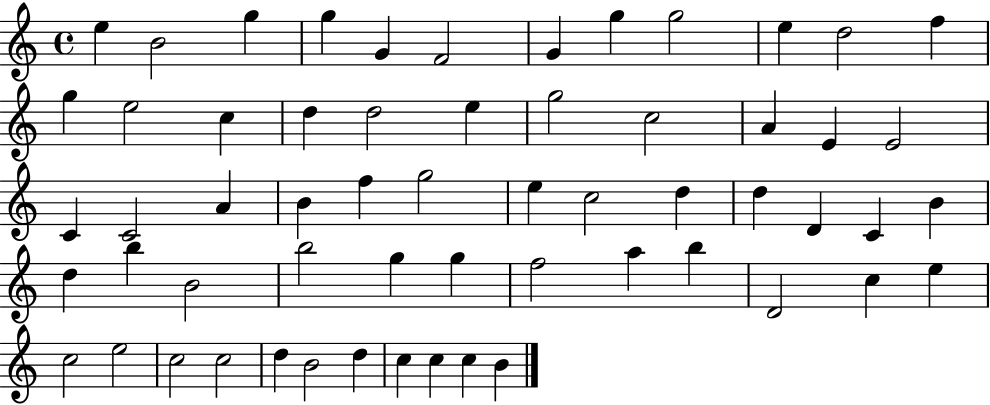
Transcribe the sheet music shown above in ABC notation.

X:1
T:
M:C
L:1/8
K:C
e2 B4 g2 | g2 G2 F4 | G2 g2 g4 | e2 d4 f2 |
g2 e4 c2 | d2 d4 e2 | g4 c4 | A2 E2 E4 |
C2 C4 A2 | B2 f2 g4 | e2 c4 d2 | d2 D2 C2 B2 |
d2 b2 B4 | b4 g2 g2 | f4 a2 b2 | D4 c2 e2 |
c4 e4 | c4 c4 | d2 B4 d2 | c2 c2 c2 B2 |]